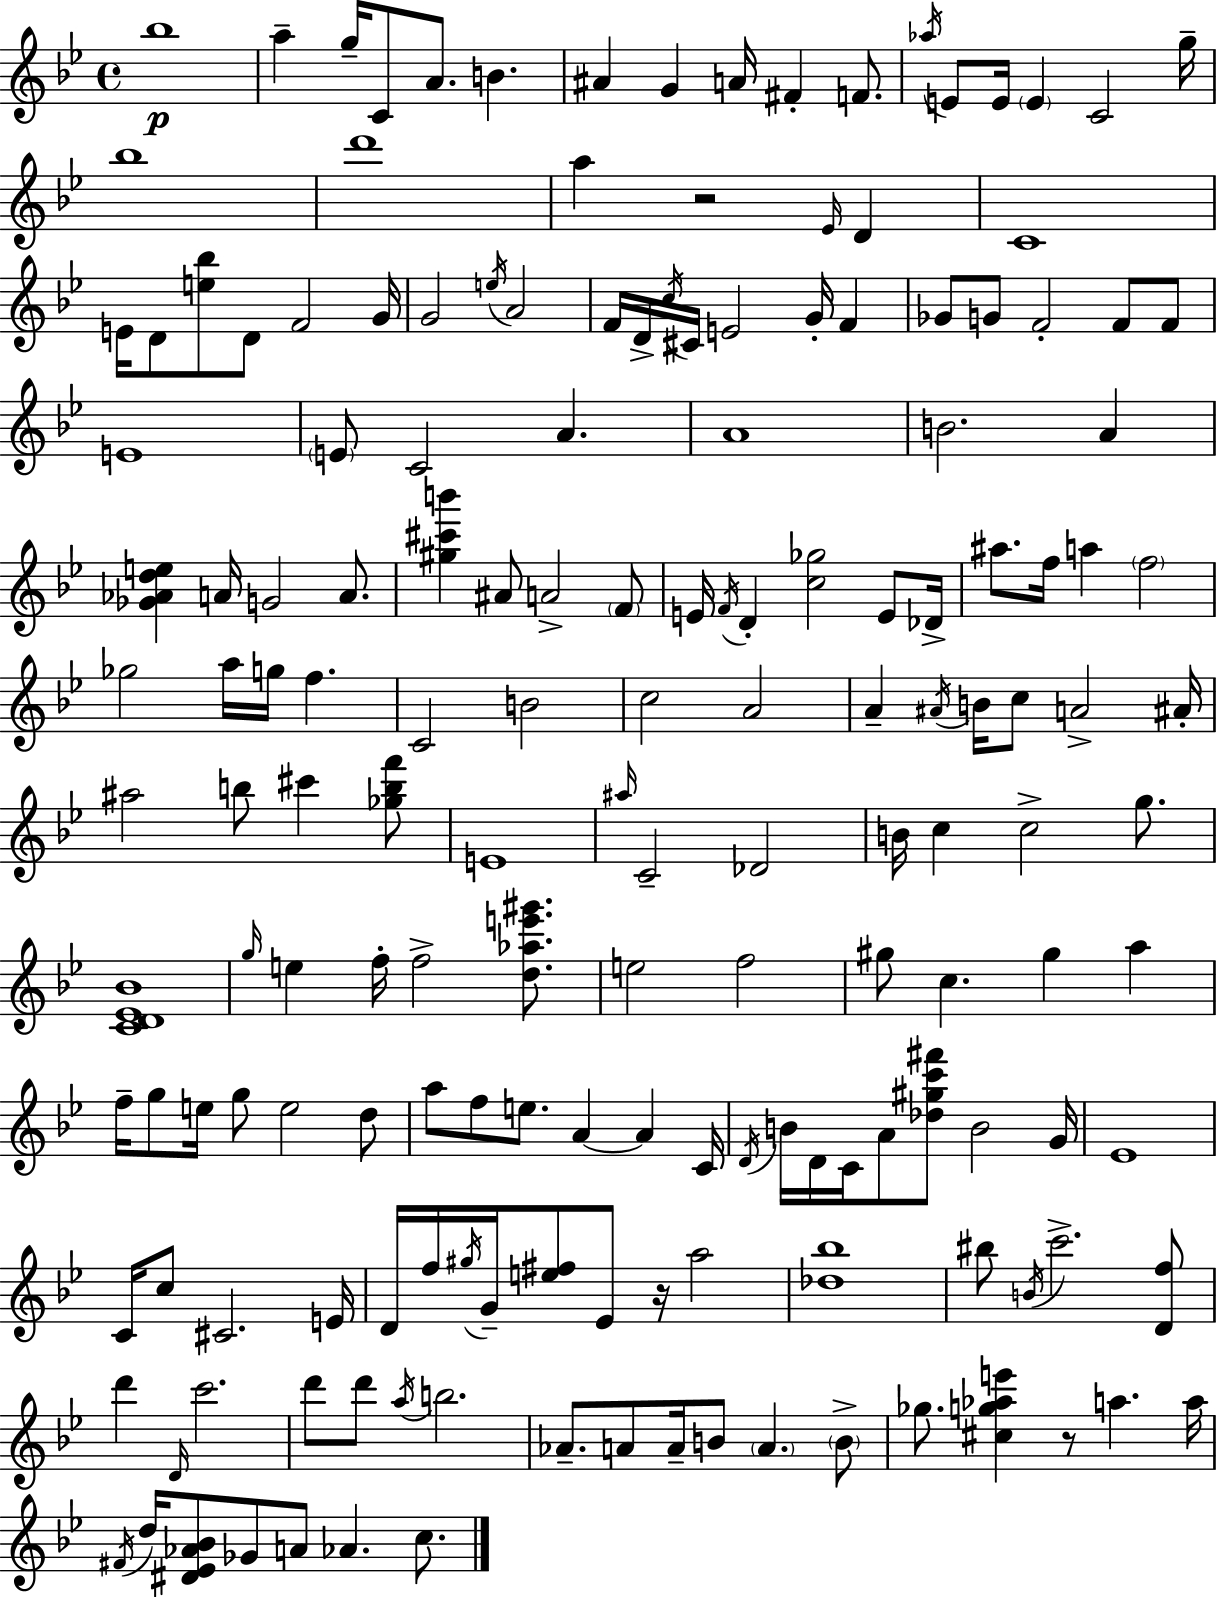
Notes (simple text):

Bb5/w A5/q G5/s C4/e A4/e. B4/q. A#4/q G4/q A4/s F#4/q F4/e. {Ab5/s} E4/e E4/s E4/q C4/h G5/s Bb5/w D6/w A5/q R/h {Eb4/s} D4/q C4/w E4/s D4/e [E5,Bb5]/e D4/e F4/h G4/s G4/h {E5/s} A4/h F4/s D4/s {C5/s} C#4/s E4/h G4/s F4/q Gb4/e G4/e F4/h F4/e F4/e E4/w E4/e C4/h A4/q. A4/w B4/h. A4/q [Gb4,Ab4,D5,E5]/q A4/s G4/h A4/e. [G#5,C#6,B6]/q A#4/e A4/h F4/e E4/s {F4/s} D4/q [C5,Gb5]/h E4/e Db4/s A#5/e. F5/s A5/q F5/h Gb5/h A5/s G5/s F5/q. C4/h B4/h C5/h A4/h A4/q {A#4/s} B4/s C5/e A4/h A#4/s A#5/h B5/e C#6/q [Gb5,B5,F6]/e E4/w {A#5/s} C4/h Db4/h B4/s C5/q C5/h G5/e. [C4,D4,Eb4,Bb4]/w {G5/s} E5/q F5/s F5/h [D5,Ab5,E6,G#6]/e. E5/h F5/h G#5/e C5/q. G#5/q A5/q F5/s G5/e E5/s G5/e E5/h D5/e A5/e F5/e E5/e. A4/q A4/q C4/s {D4/s} B4/s D4/s C4/s A4/e [Db5,G#5,C6,F#6]/e B4/h G4/s Eb4/w C4/s C5/e C#4/h. E4/s D4/s F5/s {G#5/s} G4/s [E5,F#5]/e Eb4/e R/s A5/h [Db5,Bb5]/w B#5/e {B4/s} C6/h. [D4,F5]/e D6/q {D4/s} C6/h. D6/e D6/e {A5/s} B5/h. Ab4/e. A4/e A4/s B4/e A4/q. B4/e Gb5/e. [C#5,G5,Ab5,E6]/q R/e A5/q. A5/s {F#4/s} D5/s [D#4,Eb4,Ab4,Bb4]/e Gb4/e A4/e Ab4/q. C5/e.